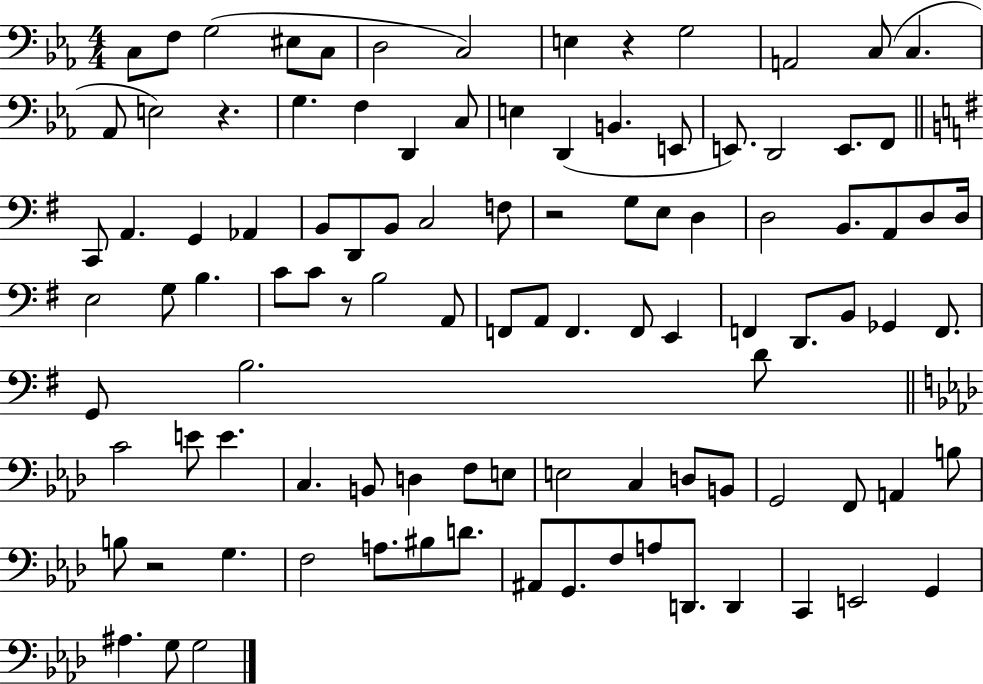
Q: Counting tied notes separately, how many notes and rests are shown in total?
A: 102